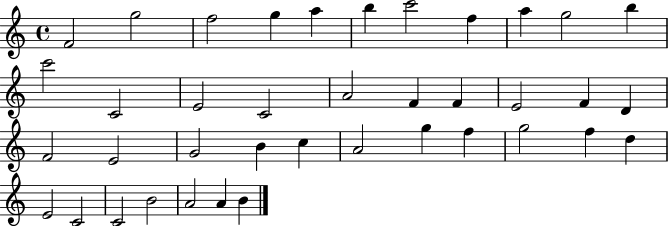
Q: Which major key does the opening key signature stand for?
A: C major